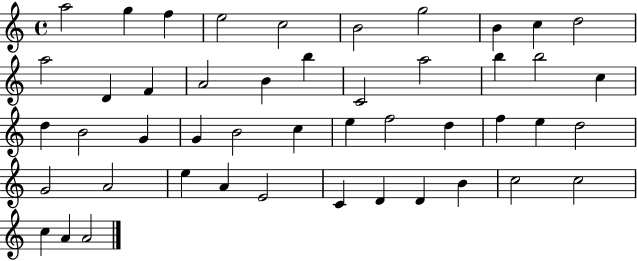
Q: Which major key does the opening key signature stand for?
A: C major